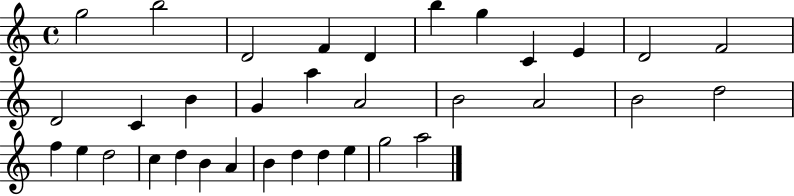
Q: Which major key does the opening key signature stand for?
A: C major